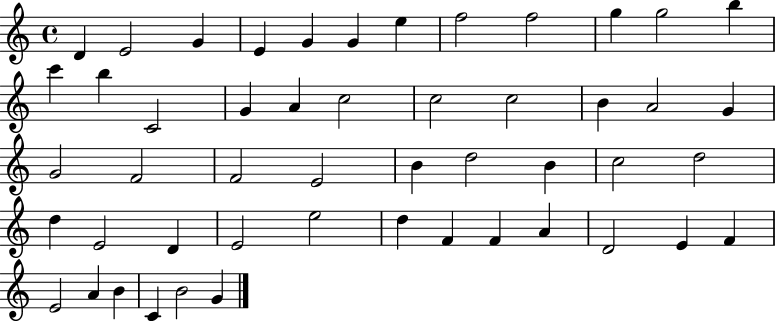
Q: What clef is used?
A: treble